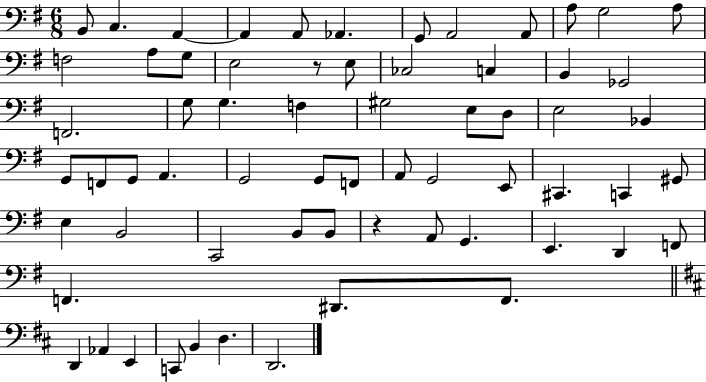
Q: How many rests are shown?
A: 2